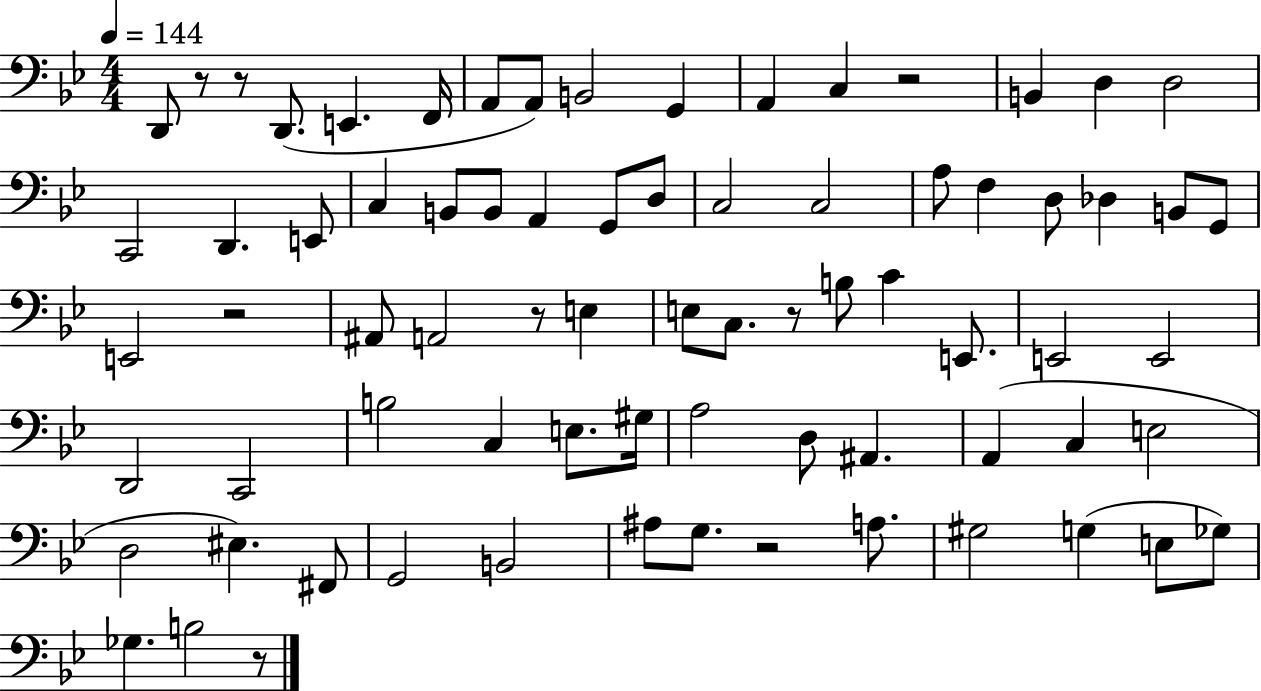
D2/e R/e R/e D2/e. E2/q. F2/s A2/e A2/e B2/h G2/q A2/q C3/q R/h B2/q D3/q D3/h C2/h D2/q. E2/e C3/q B2/e B2/e A2/q G2/e D3/e C3/h C3/h A3/e F3/q D3/e Db3/q B2/e G2/e E2/h R/h A#2/e A2/h R/e E3/q E3/e C3/e. R/e B3/e C4/q E2/e. E2/h E2/h D2/h C2/h B3/h C3/q E3/e. G#3/s A3/h D3/e A#2/q. A2/q C3/q E3/h D3/h E#3/q. F#2/e G2/h B2/h A#3/e G3/e. R/h A3/e. G#3/h G3/q E3/e Gb3/e Gb3/q. B3/h R/e